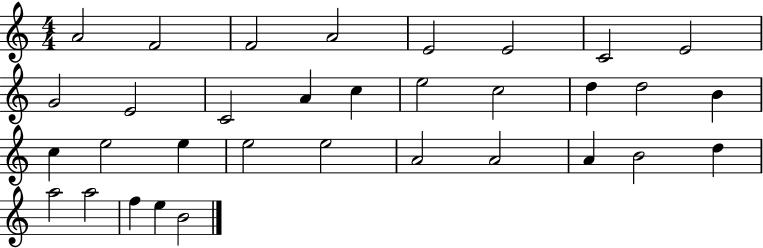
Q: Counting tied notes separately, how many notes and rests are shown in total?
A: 33